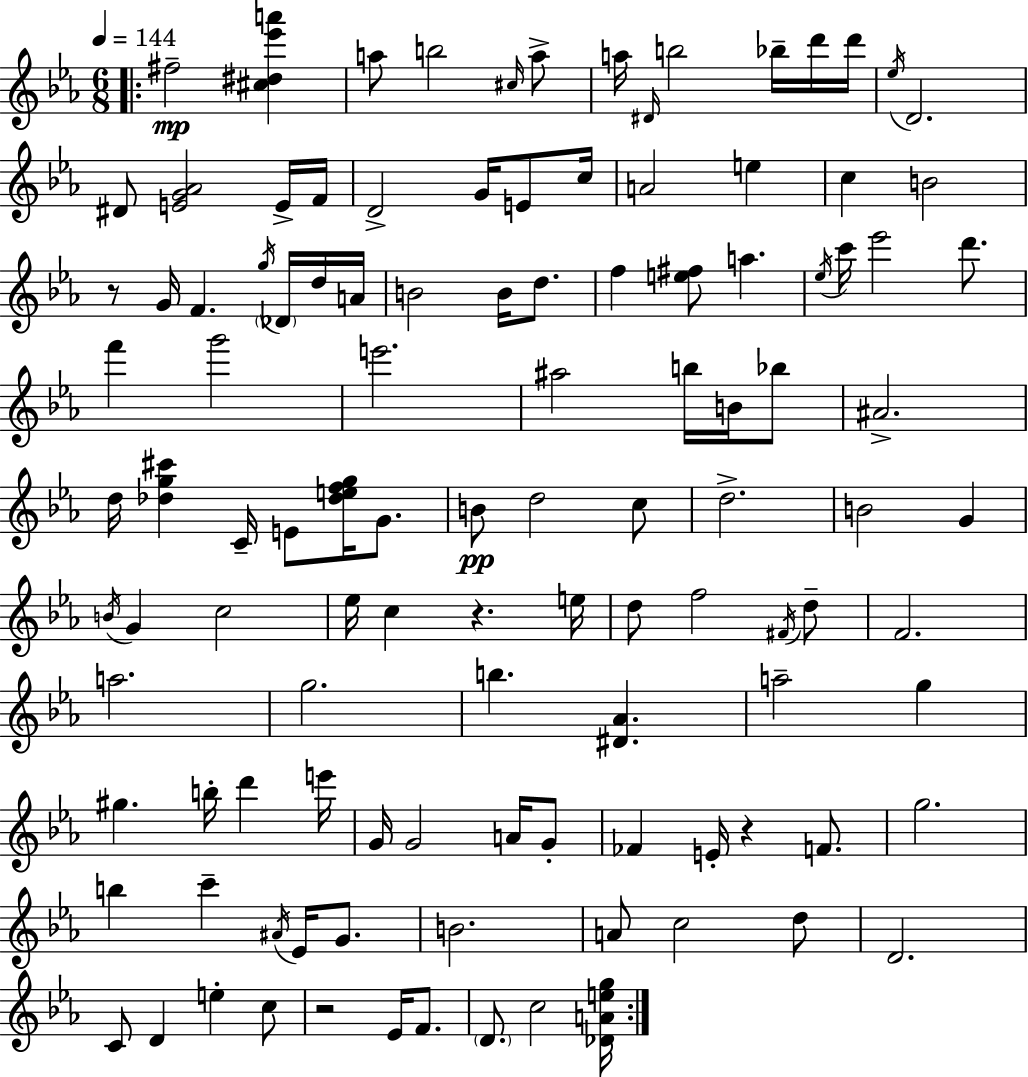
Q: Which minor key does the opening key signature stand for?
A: C minor